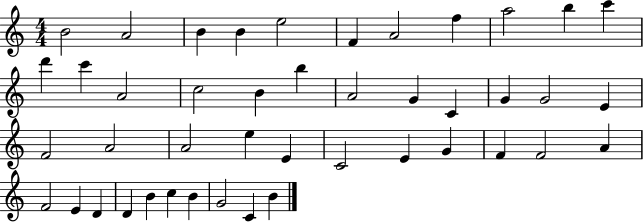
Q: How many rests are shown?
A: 0